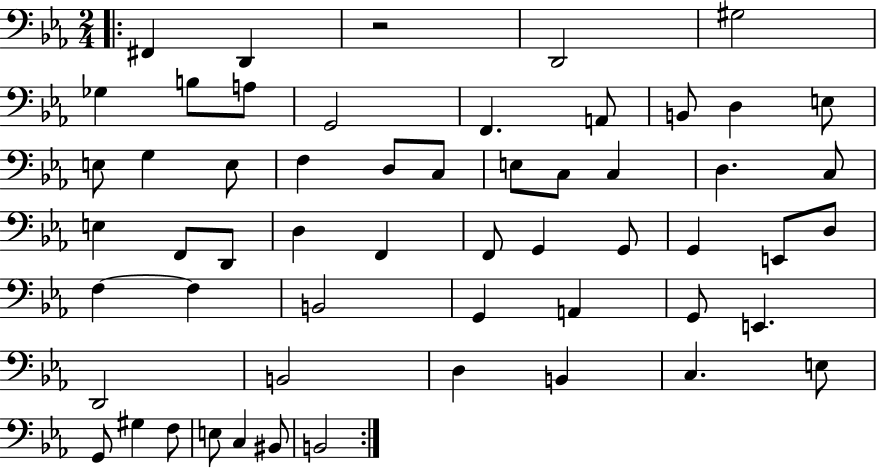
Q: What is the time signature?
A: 2/4